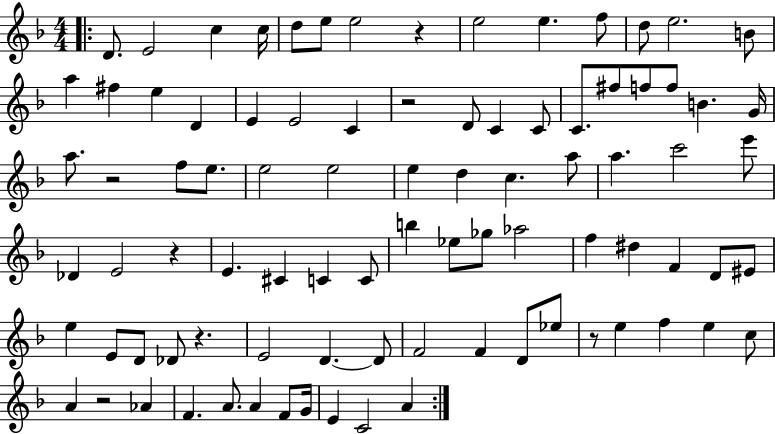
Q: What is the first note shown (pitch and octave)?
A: D4